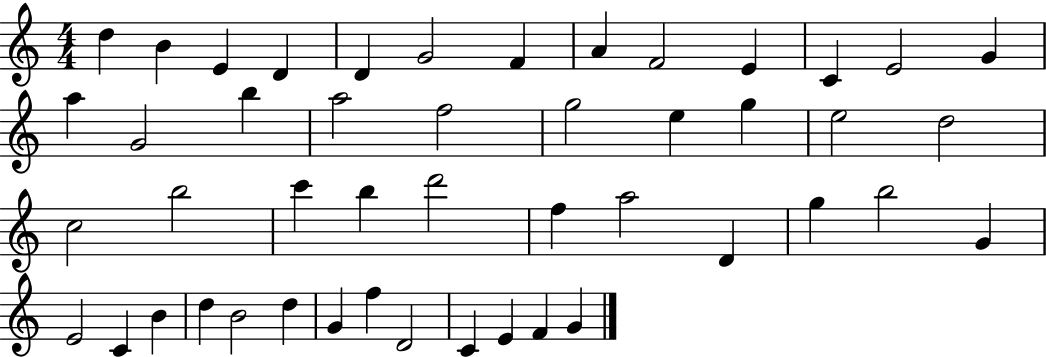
{
  \clef treble
  \numericTimeSignature
  \time 4/4
  \key c \major
  d''4 b'4 e'4 d'4 | d'4 g'2 f'4 | a'4 f'2 e'4 | c'4 e'2 g'4 | \break a''4 g'2 b''4 | a''2 f''2 | g''2 e''4 g''4 | e''2 d''2 | \break c''2 b''2 | c'''4 b''4 d'''2 | f''4 a''2 d'4 | g''4 b''2 g'4 | \break e'2 c'4 b'4 | d''4 b'2 d''4 | g'4 f''4 d'2 | c'4 e'4 f'4 g'4 | \break \bar "|."
}